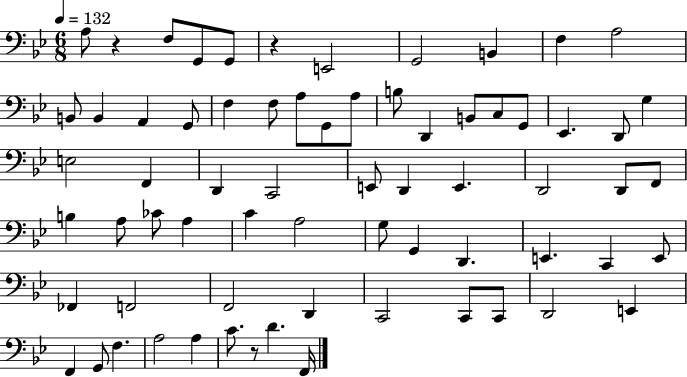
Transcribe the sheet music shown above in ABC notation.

X:1
T:
M:6/8
L:1/8
Q:1/4=132
K:Bb clef=bass
A, z2 F, G,, G,, | z2 =E,,4 | G,,4 =B,,2 | F,2 A,4 |
=B,, =B,,2 A,,2 G,, | F,2 F, A, G,, A, | =B, D,,2 =B,, C, G,, | E,,3 D,, G,2 |
=E,4 F,,2 | D,,2 C,,4 | =E,, D,,2 =E,,3 | D,,4 D,, F,, |
=B,2 A, _C A,2 | C2 A,4 | G, G,,2 D,,3 | =E,,3 C,,2 =E,, |
_F,,2 =F,,4 | F,,4 D,,2 | C,,4 C,, C,, | D,,4 =E,,2 |
F,,2 G,, F,3 | A,4 A,2 | C3/2 z D3 F,,/2 |]